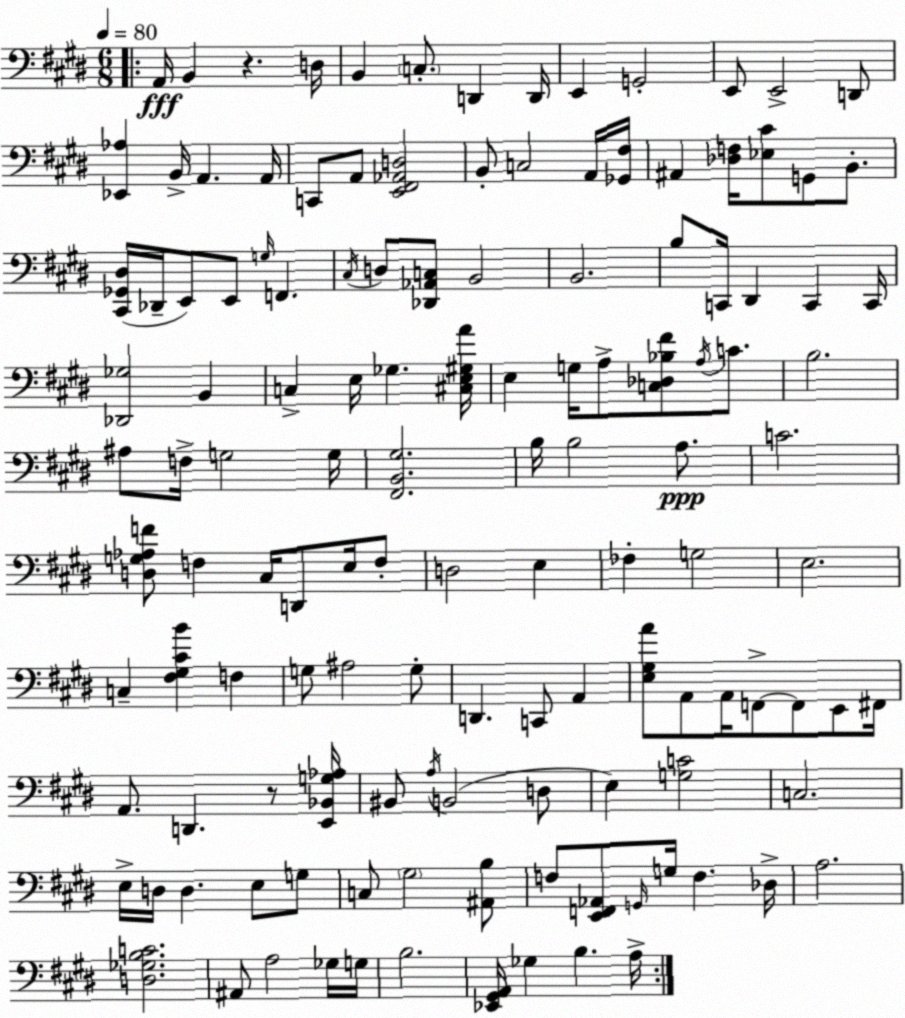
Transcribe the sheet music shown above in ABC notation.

X:1
T:
M:6/8
L:1/8
Q:1/4=80
K:E clef=bass
|: !fff!A,,/2 B,,2 z3 =D,/2 | B,,2 .=C,3/2 =D,,2 =D,,/2 | E,,2 .=G,,4 | E,, !accent!E,,4 =D,, |
[_E,,_A,]2 !accent!B,,/2 =A,,3 =A,,/2 | =C,, A,, [E,,F,,_A,,=D,]4 | .B,, =C,4 A,,/2 [_G,,F,]/2 | ^A,,2 [_D,=F,]/2 [_E,C] =G,, .B,,3/2 |
([C,,_G,,D,]/2 !tenuto!_D,,/2 E,,) E,, {=G,/2} =F,,3 | {/C,/2} =D, [_D,,_A,,=C,] B,,4 | B,,6 | B, =C,,/2 D,,2 =C,,2 =C,,/2 |
[_D,,_G,]4 B,,2 | !accent!=C,2 E,/2 _G,3 [^C,E,^G,A]/2 | E,2 =G,/2 !accent!A, [=C,_D,_B,F] {/A,/2} =C3/2 | B,6 |
^A, !accent!=F,/2 =G,4 =G,/2 | [F,,B,,G,]6 | B,/2 B,4 !ppp!A,3/2 | =C6 |
[=D,=G,_A,=F] =F,2 C,/2 =D,, E,/2 .=F, | =D,4 E,2 | ._F,2 =G,4 | E,6 |
!tenuto!=C,2 [F,G,^CB]2 =F,2 | =G, ^A,4 .=G, | =D,,3 =C,, A,,2 | [E,G,A] A,, A,,/2 !accent!=F,,- =F,, E,, ^F,,/2 |
A,,3/2 =D,,3 z [E,,_B,,=G,_A,]/2 | ^B,, {/A,/2} (=B,,4 =D, | E,2) [=G,=C]4 | =C,6 |
!accent!E,/2 =D,/2 =D,3 E, =G, | =C, G,4 [^A,,B,] | =F, [E,,=F,,_A,,] {=G,,/2} =G,/2 =F,3 !accent!_D,/2 | A,6 |
[=D,_G,B,=C]6 | ^A,, =A,4 _G,/2 =G,/2 | B,6 | [_E,,G,,A,,]/2 _G,2 B,3 !accent!A,/2 :|